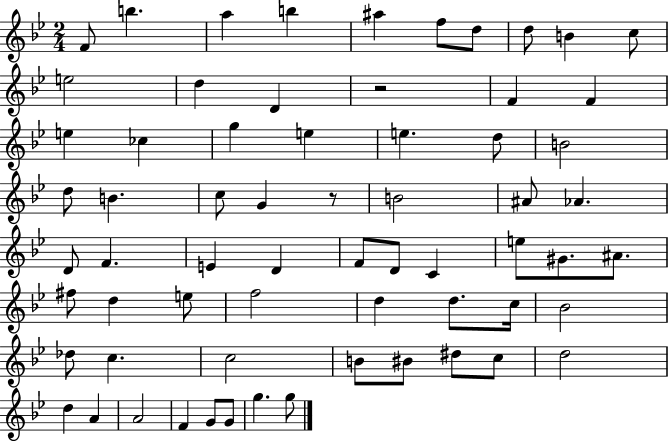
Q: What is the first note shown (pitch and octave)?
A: F4